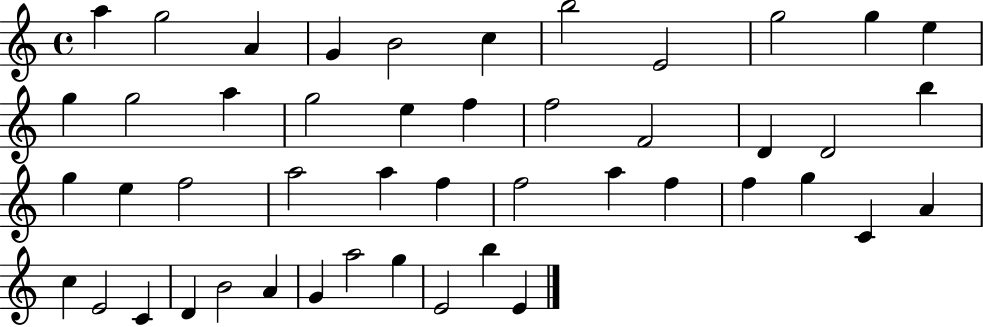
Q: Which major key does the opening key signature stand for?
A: C major